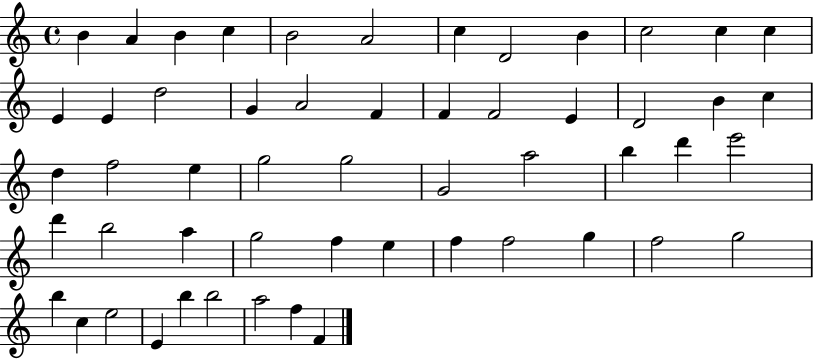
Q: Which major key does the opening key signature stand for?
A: C major